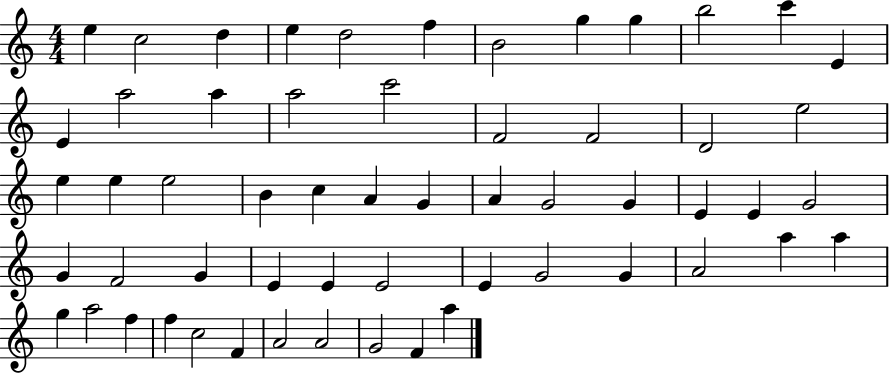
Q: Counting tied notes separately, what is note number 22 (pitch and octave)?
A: E5